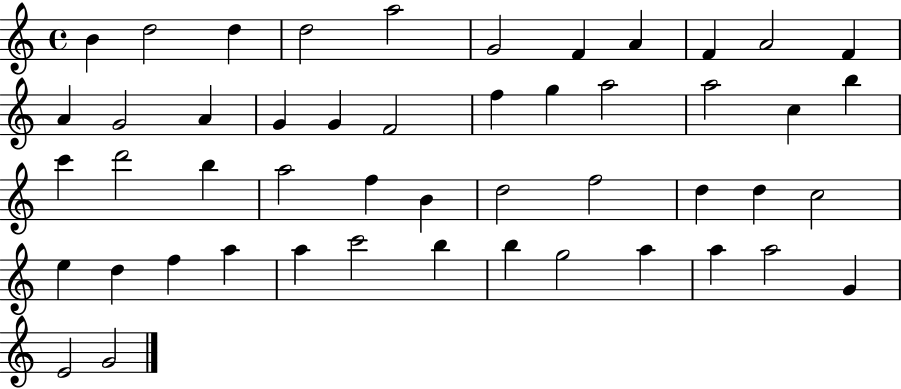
B4/q D5/h D5/q D5/h A5/h G4/h F4/q A4/q F4/q A4/h F4/q A4/q G4/h A4/q G4/q G4/q F4/h F5/q G5/q A5/h A5/h C5/q B5/q C6/q D6/h B5/q A5/h F5/q B4/q D5/h F5/h D5/q D5/q C5/h E5/q D5/q F5/q A5/q A5/q C6/h B5/q B5/q G5/h A5/q A5/q A5/h G4/q E4/h G4/h